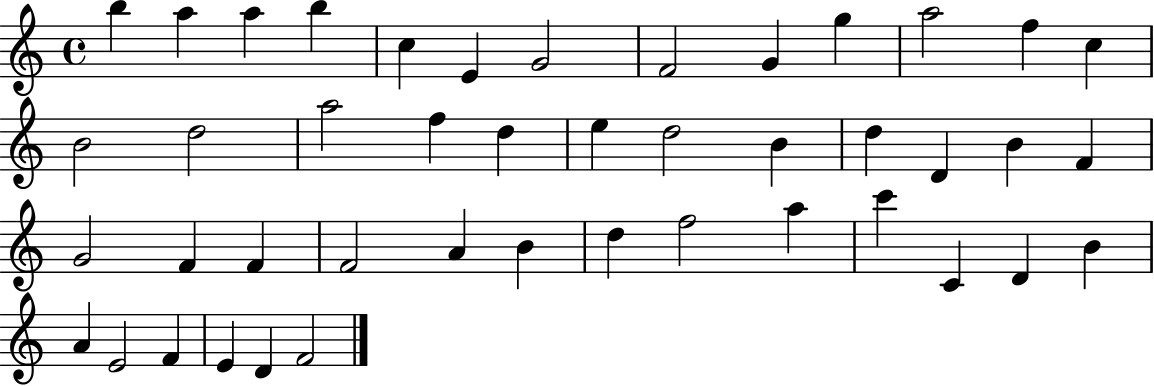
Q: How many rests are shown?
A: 0